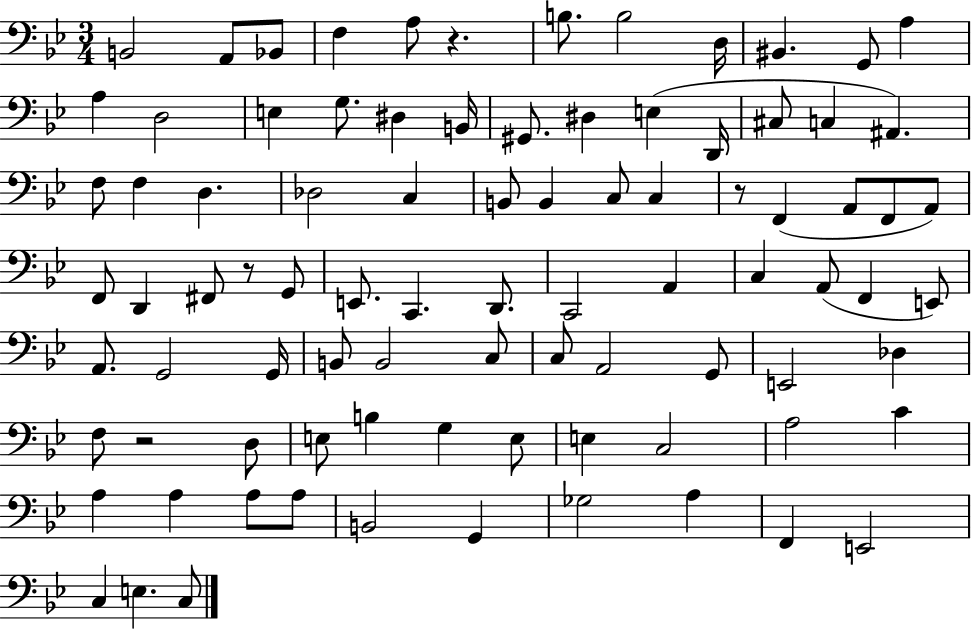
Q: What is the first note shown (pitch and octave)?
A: B2